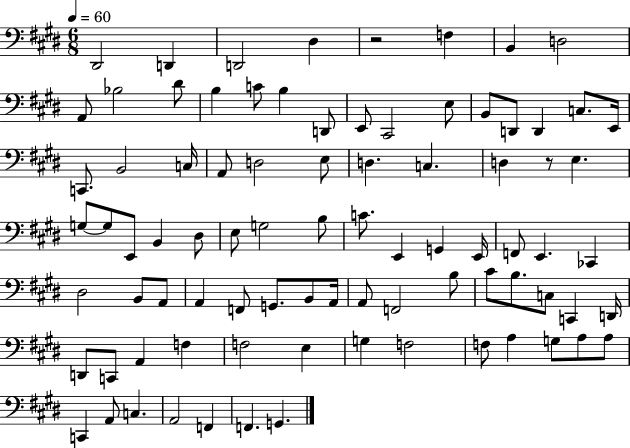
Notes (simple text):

D#2/h D2/q D2/h D#3/q R/h F3/q B2/q D3/h A2/e Bb3/h D#4/e B3/q C4/e B3/q D2/e E2/e C#2/h E3/e B2/e D2/e D2/q C3/e. E2/s C2/e. B2/h C3/s A2/e D3/h E3/e D3/q. C3/q. D3/q R/e E3/q. G3/e G3/e E2/e B2/q D#3/e E3/e G3/h B3/e C4/e. E2/q G2/q E2/s F2/e E2/q. Cb2/q D#3/h B2/e A2/e A2/q F2/e G2/e. B2/e A2/s A2/e F2/h B3/e C#4/e B3/e. C3/e C2/q D2/s D2/e C2/e A2/q F3/q F3/h E3/q G3/q F3/h F3/e A3/q G3/e A3/e A3/e C2/q A2/e C3/q. A2/h F2/q F2/q. G2/q.